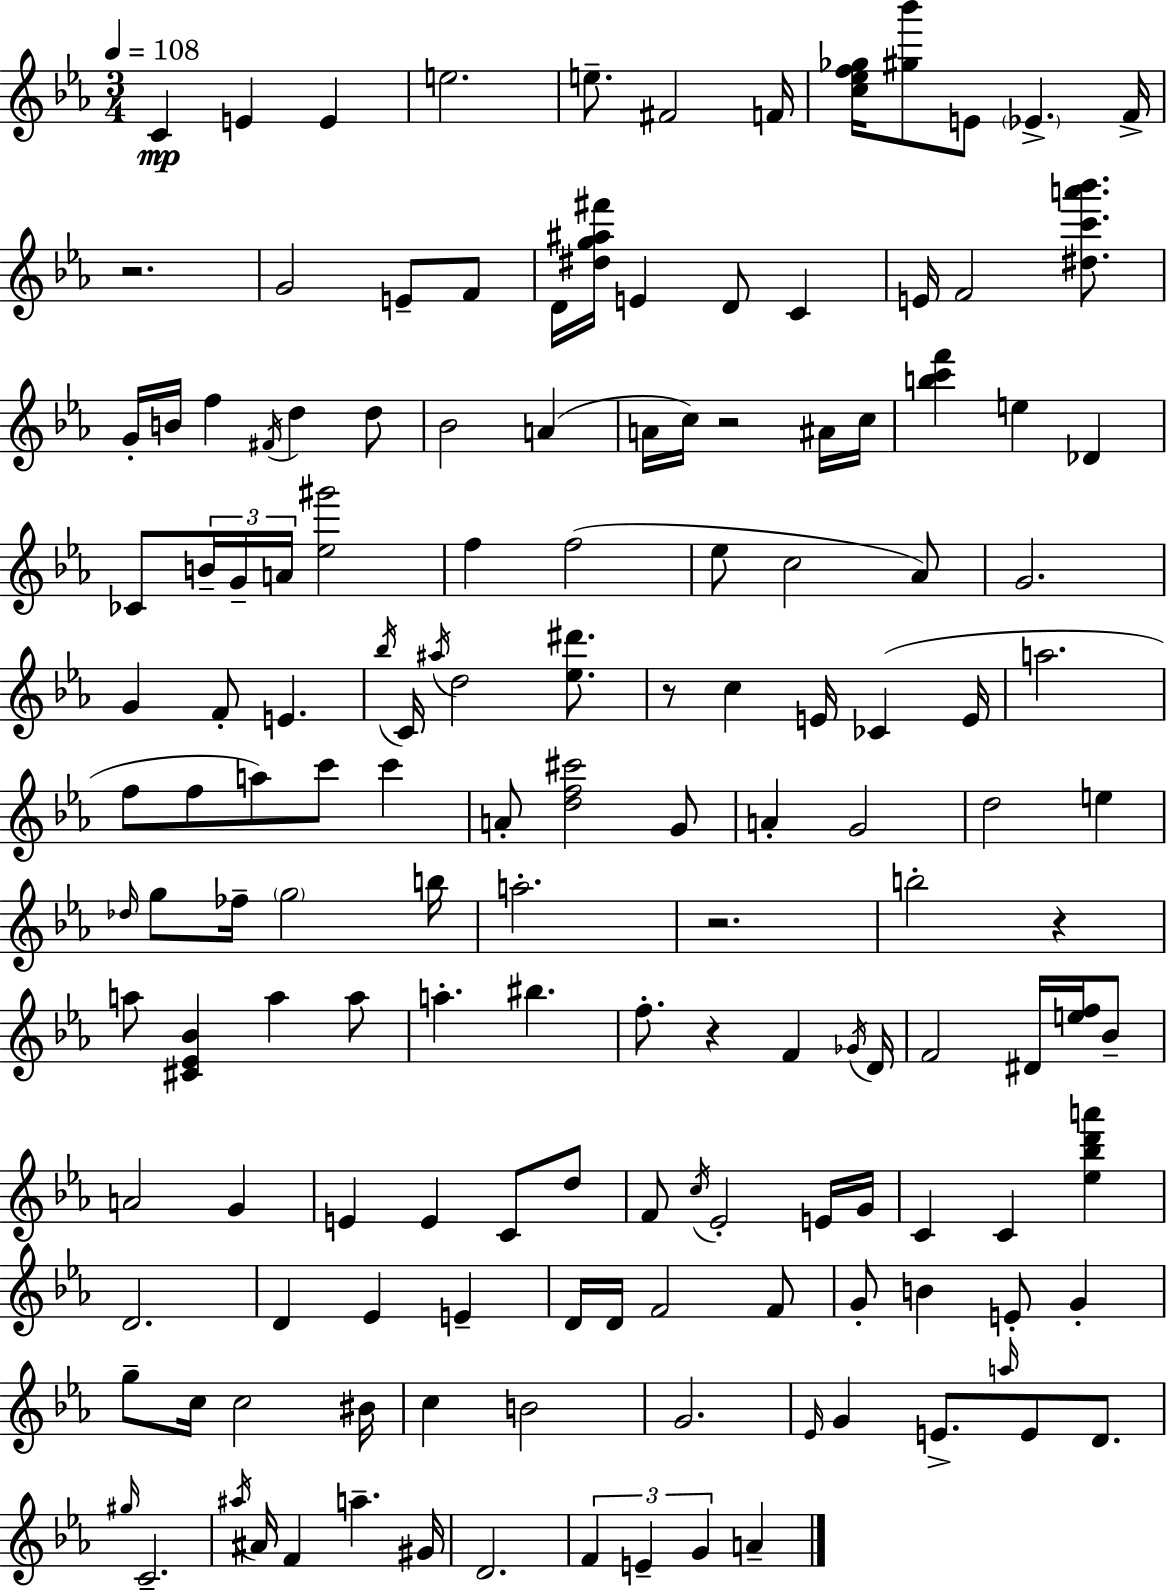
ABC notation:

X:1
T:
M:3/4
L:1/8
Q:1/4=108
K:Cm
!mp!C2 =E2 =E2 | =e6 | !tenuto!=e3/2 ^F4 =F/2 | [cef_g]/2 [^gb'] =E !accent!_E3 !accent!F/2 |
z6 | G4 !tenuto!=E F | D/2 [^dg^a^f']/2 =E2 =D C2 | =E/2 F4 [^dc'=a'b']3/2 |
.G/2 =B/2 f2 {/^F/2} d2 d | B4 (=A2 | =A/2 c/2) z4 ^A/2 c/2 | [=bc'f']2 =e2 _D2 |
_C (3!tenuto!=B/2 !tenuto!G/2 =A/2 [e^g']4 | f2 (f4 | e c4 A) | G6 |
G2 .F =E3 | {/b/2} C/2 {/^a/2} d4 [e^d']3/2 | z c2 =E/2 (_C2 =E/2 | =a6 |
f f =a) c' c'2 | .=A [df^c']4 G | .=A2 G4 | d4 =e2 |
{_d/2} g !tenuto!_f/2 g4 =b/2 | .=a6 | z6 | .=b4 z2 |
=a [^CEB]2 =a2 =a | .=a3 ^b3 | .f3/2 z2 F2 {/_G/2} D/2 | F4 ^D/2 [=ef]/2 !tenuto!B |
=A4 G2 | =E2 =E2 C d | F {/c/2} .E4 =E/2 G/2 | C2 C2 [ebd'=a']2 |
D6 | D2 E2 !tenuto!=E2 | D/2 D/2 F4 F | .G =B2 .=E .G2 |
!tenuto!g c/2 c4 ^B/2 | c2 =B4 | G6 | {E/2} G2 !accent!=E3/2 {=a/2} =E D3/2 |
{^g/2} !tenuto!C6 | {/^a/2} ^A/2 F2 !tenuto!=a3 ^G/2 | D6 | (3F2 !tenuto!=E2 G2 !tenuto!=A2 |]